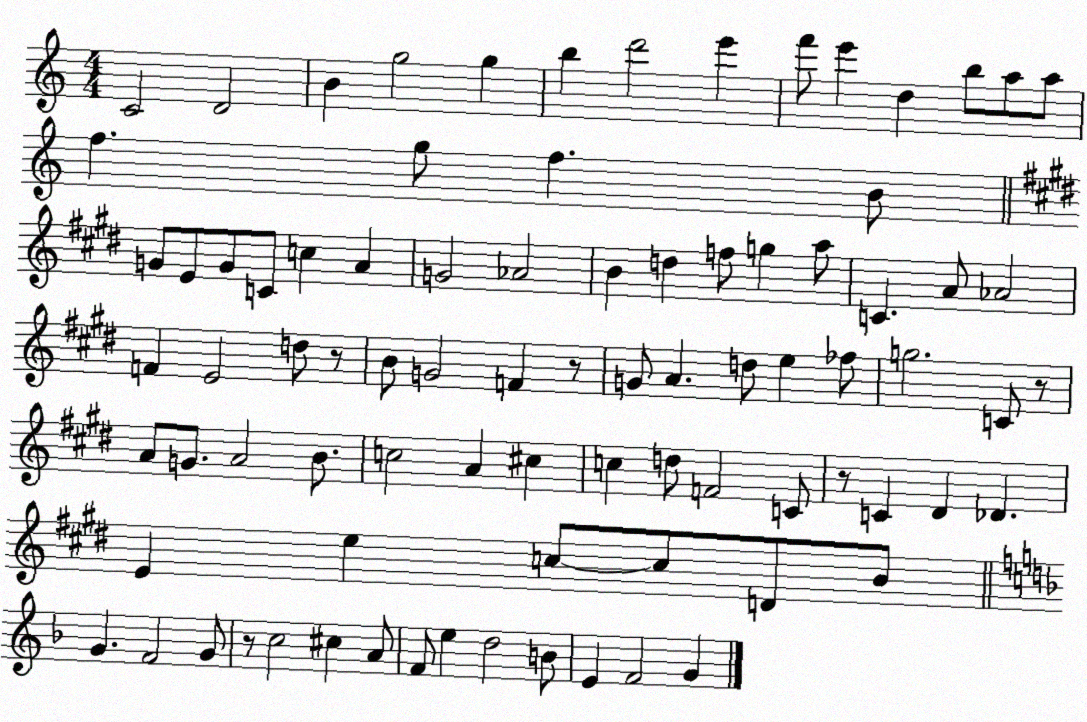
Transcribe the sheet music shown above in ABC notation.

X:1
T:
M:4/4
L:1/8
K:C
C4 D4 | B2 g4 g2 | b2 d'4 e'2 | f' e'2 d2 b a a |
f3 g f3 B ||
K:E
=G E =G =C =c2 A2 | =G4 _A4 | B2 =d2 =f =g2 a | =C3 A _A4 |
=F2 E4 =d z | B =G4 =F2 z | =G A3 =d e2 _f | =g6 =C z |
A =G3/2 A4 B3/2 | =c4 A2 ^c2 | =c2 =d =F4 =C | z =C2 D2 _D3 |
E2 e2 =c- =c =D B ||
K:Dm
G3 F4 G | z c4 ^c2 A | F e2 d4 =B | E2 F4 G2 |]